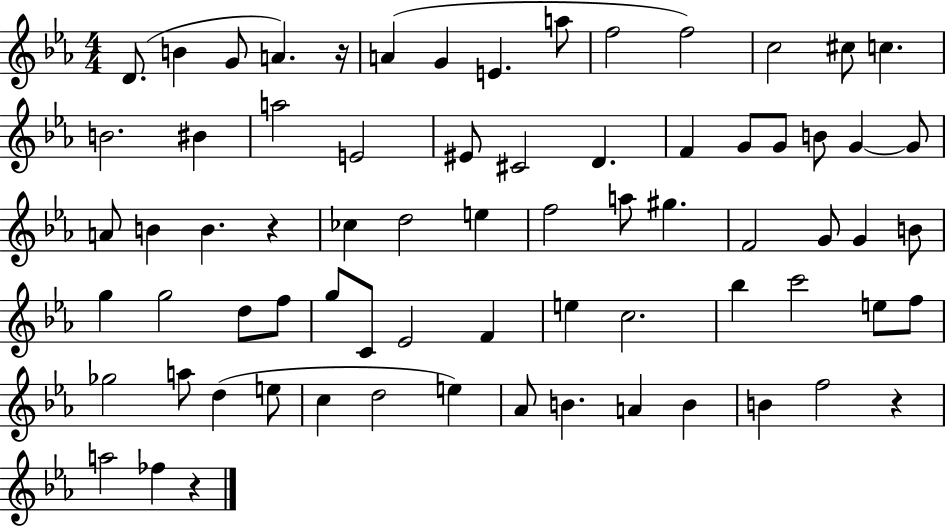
{
  \clef treble
  \numericTimeSignature
  \time 4/4
  \key ees \major
  d'8.( b'4 g'8 a'4.) r16 | a'4( g'4 e'4. a''8 | f''2 f''2) | c''2 cis''8 c''4. | \break b'2. bis'4 | a''2 e'2 | eis'8 cis'2 d'4. | f'4 g'8 g'8 b'8 g'4~ g'8 | \break a'8 b'4 b'4. r4 | ces''4 d''2 e''4 | f''2 a''8 gis''4. | f'2 g'8 g'4 b'8 | \break g''4 g''2 d''8 f''8 | g''8 c'8 ees'2 f'4 | e''4 c''2. | bes''4 c'''2 e''8 f''8 | \break ges''2 a''8 d''4( e''8 | c''4 d''2 e''4) | aes'8 b'4. a'4 b'4 | b'4 f''2 r4 | \break a''2 fes''4 r4 | \bar "|."
}